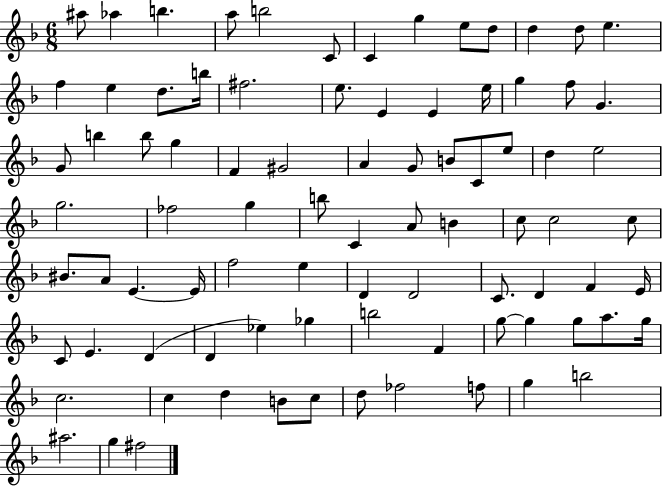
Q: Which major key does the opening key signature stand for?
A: F major